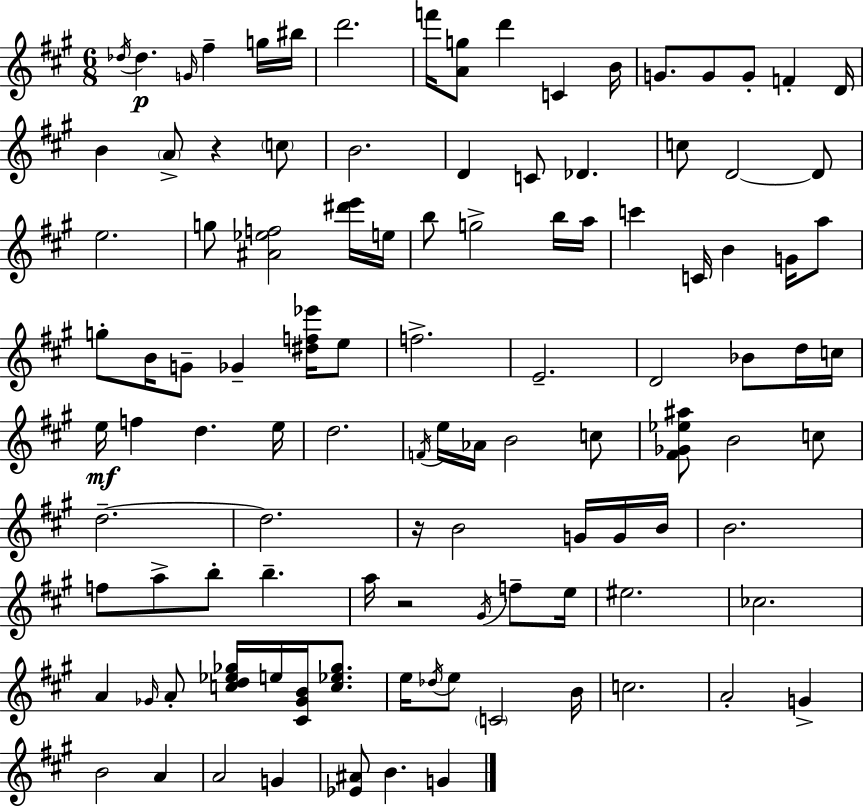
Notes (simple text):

{Db5/s} Db5/q. {G4/s} F#5/q G5/s B#5/s D6/h. F6/s [A4,G5]/e D6/q C4/q B4/s G4/e. G4/e G4/e F4/q D4/s B4/q A4/e R/q C5/e B4/h. D4/q C4/e Db4/q. C5/e D4/h D4/e E5/h. G5/e [A#4,Eb5,F5]/h [D#6,E6]/s E5/s B5/e G5/h B5/s A5/s C6/q C4/s B4/q G4/s A5/e G5/e B4/s G4/e Gb4/q [D#5,F5,Eb6]/s E5/e F5/h. E4/h. D4/h Bb4/e D5/s C5/s E5/s F5/q D5/q. E5/s D5/h. {F4/s} E5/s Ab4/s B4/h C5/e [F#4,Gb4,Eb5,A#5]/e B4/h C5/e D5/h. D5/h. R/s B4/h G4/s G4/s B4/s B4/h. F5/e A5/e B5/e B5/q. A5/s R/h {G#4/s} F5/e E5/s E#5/h. Cb5/h. A4/q {Gb4/s} A4/e [C5,D5,Eb5,Gb5]/s E5/s [C#4,Gb4,B4]/s [C5,Eb5,Gb5]/e. E5/s {Db5/s} E5/e C4/h B4/s C5/h. A4/h G4/q B4/h A4/q A4/h G4/q [Eb4,A#4]/e B4/q. G4/q